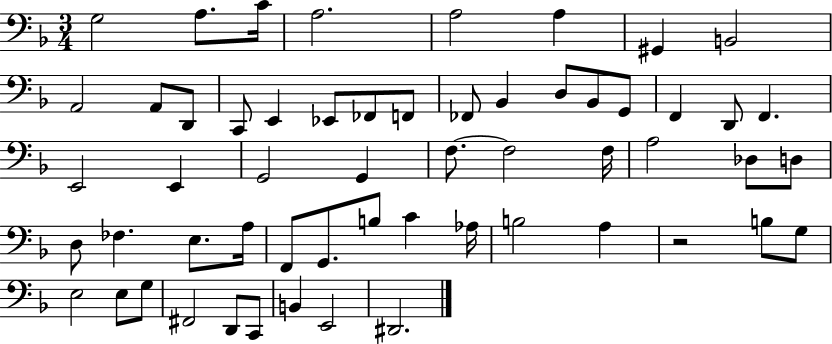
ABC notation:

X:1
T:
M:3/4
L:1/8
K:F clef=bass
G,4 A,3/2 C/2 | A,6 | A,4 A,2 | ^G,,2 =B,,4 |
A,,4 A,, D,, | C,, E,,2 _E,, _F,, =F,, | _F,, B,,2 D, B,, G,, | F,,2 D,, F,,3 |
E,,4 E,,2 | G,,4 G,,2 | F,3/2- F,4 F,/2 | A,4 _D, =D, |
D, _F,3 E,3/2 A,/2 | F,, G,,3/2 =B, C2 _A,/2 | =B,4 A,2 | z4 =B, G, |
E,4 E, G, | ^F,,4 D,, C,, | =B,,2 E,,4 | ^D,,6 |]